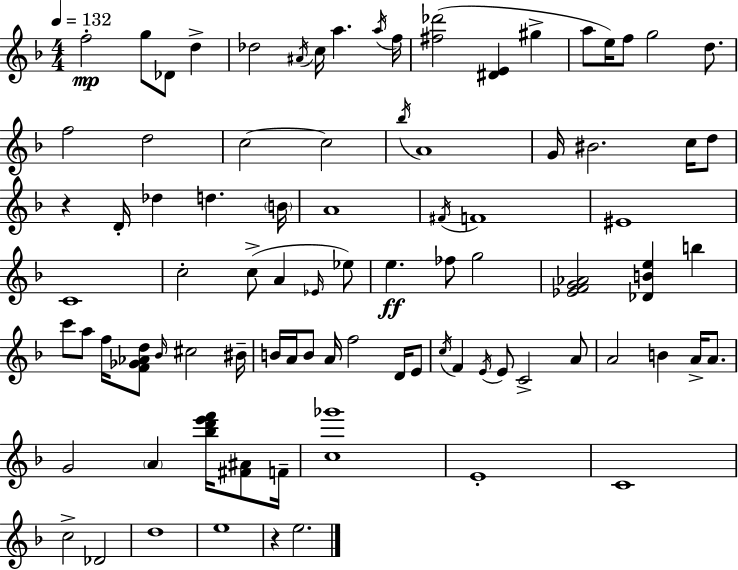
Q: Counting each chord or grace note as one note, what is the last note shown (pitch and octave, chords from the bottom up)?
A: E5